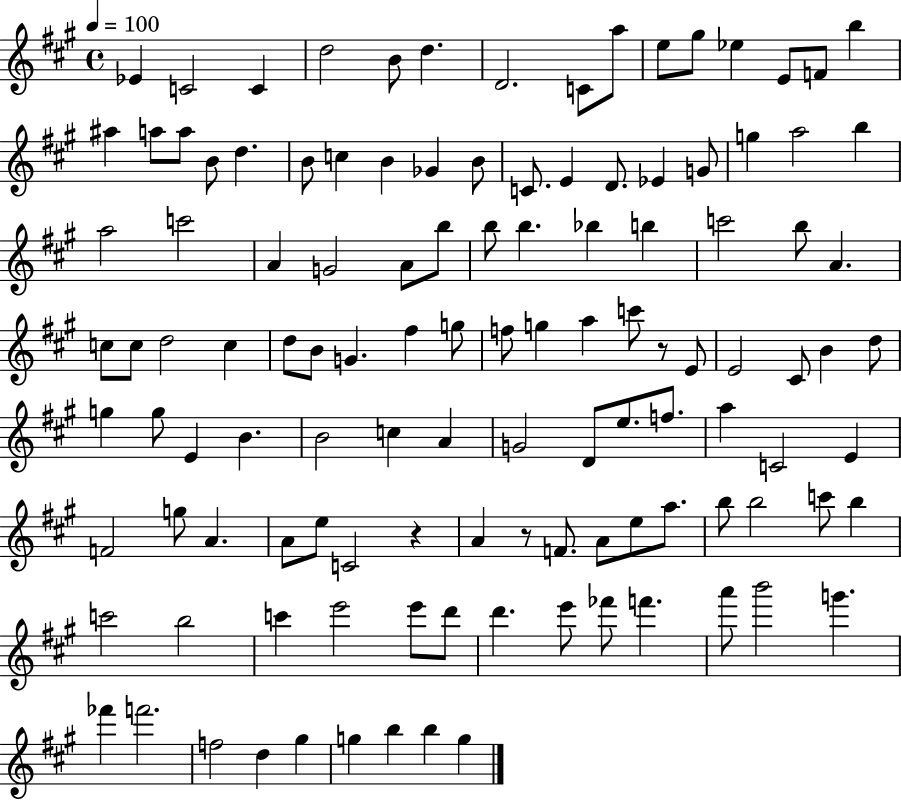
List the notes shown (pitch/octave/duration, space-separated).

Eb4/q C4/h C4/q D5/h B4/e D5/q. D4/h. C4/e A5/e E5/e G#5/e Eb5/q E4/e F4/e B5/q A#5/q A5/e A5/e B4/e D5/q. B4/e C5/q B4/q Gb4/q B4/e C4/e. E4/q D4/e. Eb4/q G4/e G5/q A5/h B5/q A5/h C6/h A4/q G4/h A4/e B5/e B5/e B5/q. Bb5/q B5/q C6/h B5/e A4/q. C5/e C5/e D5/h C5/q D5/e B4/e G4/q. F#5/q G5/e F5/e G5/q A5/q C6/e R/e E4/e E4/h C#4/e B4/q D5/e G5/q G5/e E4/q B4/q. B4/h C5/q A4/q G4/h D4/e E5/e. F5/e. A5/q C4/h E4/q F4/h G5/e A4/q. A4/e E5/e C4/h R/q A4/q R/e F4/e. A4/e E5/e A5/e. B5/e B5/h C6/e B5/q C6/h B5/h C6/q E6/h E6/e D6/e D6/q. E6/e Fb6/e F6/q. A6/e B6/h G6/q. Fb6/q F6/h. F5/h D5/q G#5/q G5/q B5/q B5/q G5/q